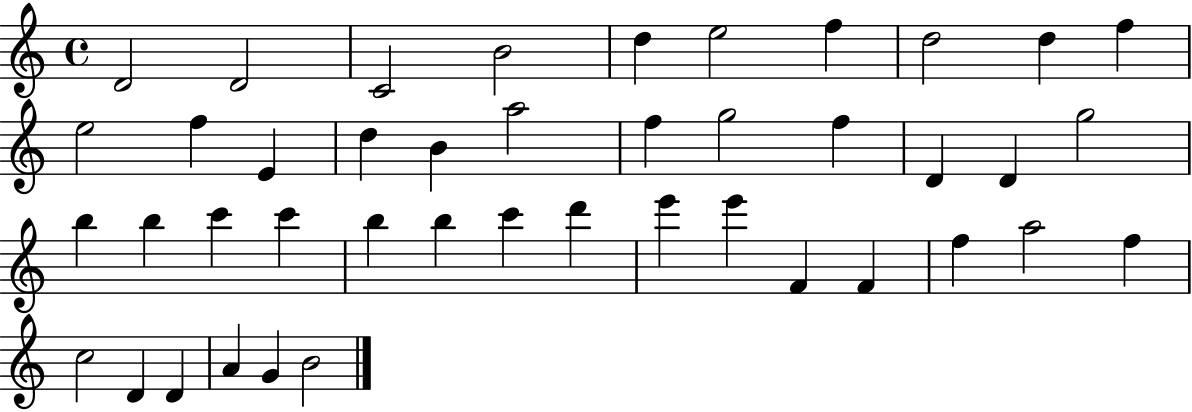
X:1
T:
M:C
L:1/8
K:C
D4 D4 | C4 B4 | d2 e4 f2 | d4 d2 f2 |
e4 f2 E2 | d2 B2 a4 | f2 g4 f2 | D2 D2 g4 |
b2 b2 c'2 c'2 | b2 b2 c'2 d'2 | e'2 e'2 F2 F2 | f2 a4 f2 |
c4 D2 D2 | A2 G2 B4 |]